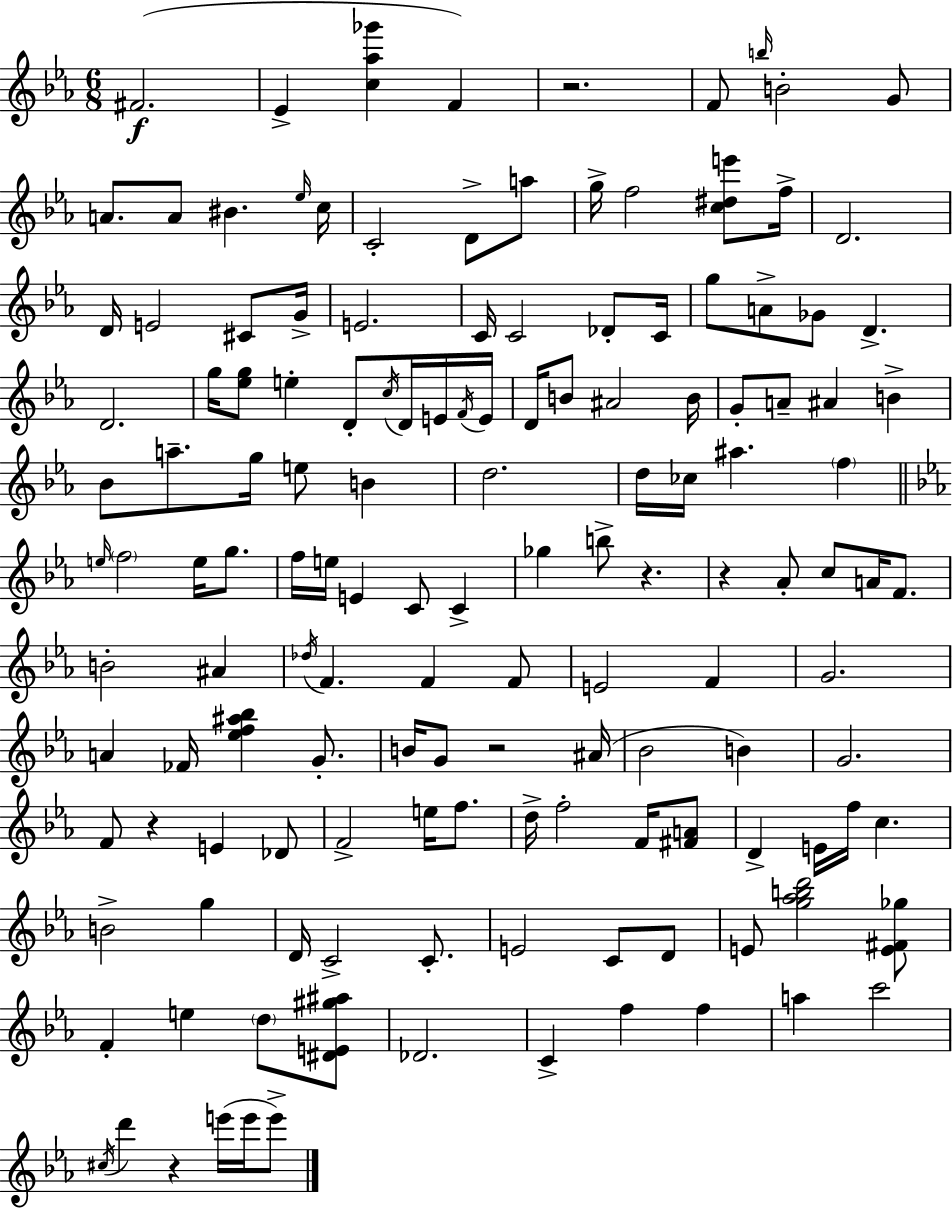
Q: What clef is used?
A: treble